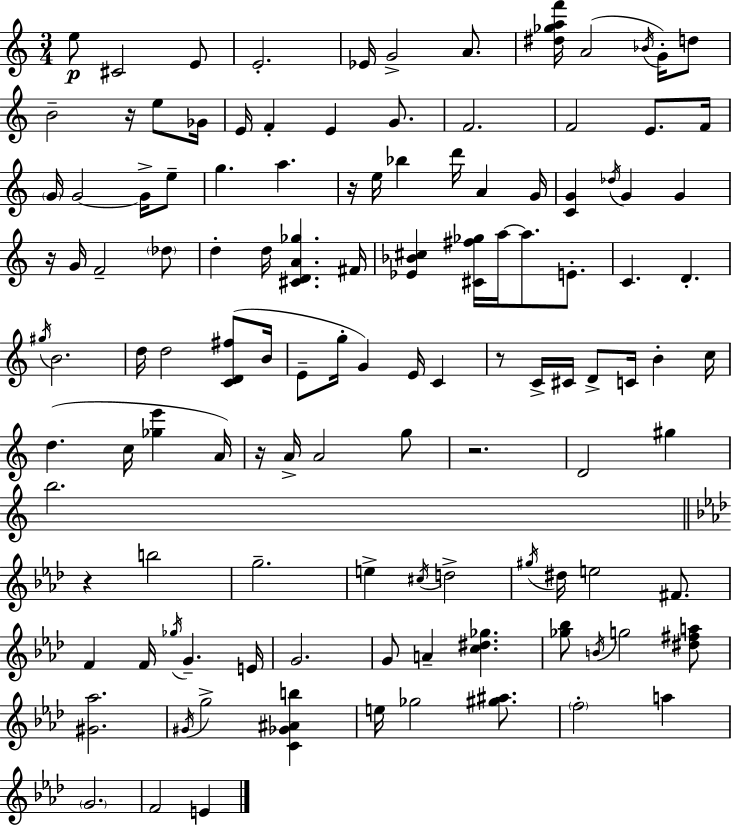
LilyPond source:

{
  \clef treble
  \numericTimeSignature
  \time 3/4
  \key a \minor
  e''8\p cis'2 e'8 | e'2.-. | ees'16 g'2-> a'8. | <dis'' ges'' a'' f'''>16 a'2( \acciaccatura { bes'16 } g'16-.) d''8 | \break b'2-- r16 e''8 ges'16 | e'16 f'4-. e'4 g'8. | f'2. | f'2 e'8. f'16 | \break \parenthesize g'16 g'2~ g'16-> e''8-- | g''4. a''4. | r16 e''16 bes''4 d'''16 a'4 g'16 | <c' g'>4 \acciaccatura { des''16 } g'4 g'4 | \break r16 g'16 f'2-- \parenthesize des''8 | d''4-. d''16 <cis' d' a' ges''>4. fis'16 | <ees' bes' cis''>4 <cis' fis'' ges''>16 a''16~ a''8. e'8.-. | c'4. d'4.-. | \break \acciaccatura { gis''16 } b'2. | d''16 d''2 <c' d' fis''>8( b'16 | e'8-- g''16-. g'4) e'16 c'4 | r8 c'16-> cis'16 d'8-> c'16 b'4-. c''16 | \break d''4.( c''16 <ges'' e'''>4 a'16) | r16 a'16-> a'2 g''8 | r2. | d'2 gis''4 | \break b''2. | \bar "||" \break \key f \minor r4 b''2 | g''2.-- | e''4-> \acciaccatura { cis''16 } d''2-> | \acciaccatura { gis''16 } dis''16 e''2 fis'8. | \break f'4 f'16 \acciaccatura { ges''16 } g'4.-- e'16 | g'2. | g'8 a'4-- <c'' dis'' ges''>4. | <ges'' bes''>8 \acciaccatura { b'16 } g''2 <dis'' fis'' a''>8 | \break <gis' aes''>2. | \acciaccatura { gis'16 } g''2-> <c' ges' ais' b''>4 | e''16 ges''2 <gis'' ais''>8. | \parenthesize f''2-. a''4 | \break \parenthesize g'2. | f'2 e'4 | \bar "|."
}